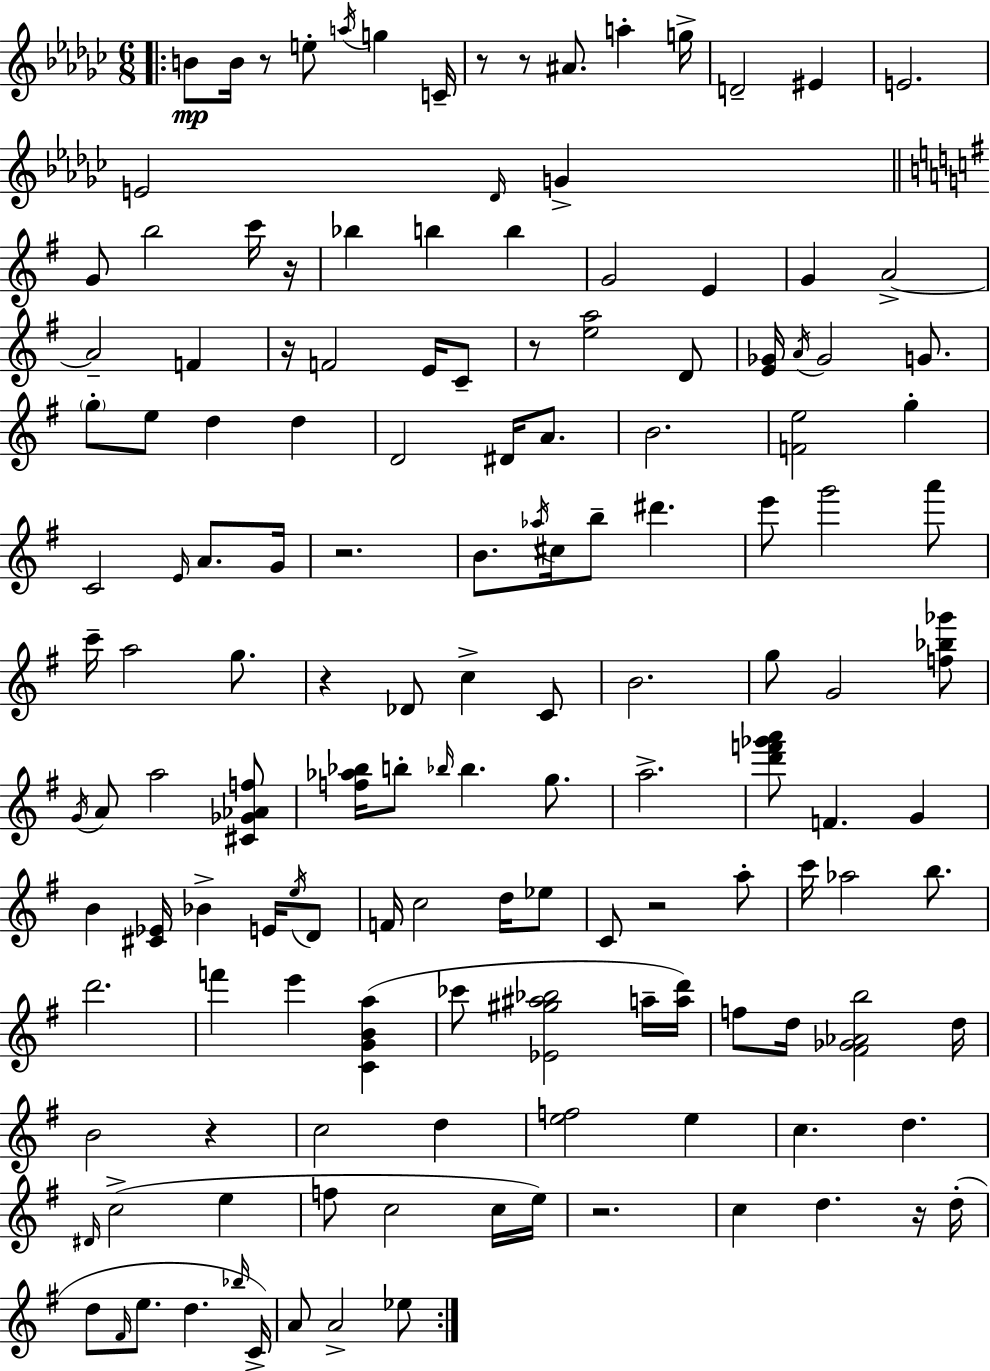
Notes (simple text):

B4/e B4/s R/e E5/e {A5/s} G5/q C4/s R/e R/e A#4/e. A5/q G5/s D4/h E#4/q E4/h. E4/h {Db4/s} G4/q G4/e B5/h C6/s R/s Bb5/q B5/q B5/q G4/h E4/q G4/q A4/h A4/h F4/q R/s F4/h E4/s C4/e R/e [E5,A5]/h D4/e [E4,Gb4]/s {A4/s} Gb4/h G4/e. G5/e E5/e D5/q D5/q D4/h D#4/s A4/e. B4/h. [F4,E5]/h G5/q C4/h {E4/s} A4/e. G4/s R/h. B4/e. {Ab5/s} C#5/s B5/e D#6/q. E6/e G6/h A6/e C6/s A5/h G5/e. R/q Db4/e C5/q C4/e B4/h. G5/e G4/h [F5,Bb5,Gb6]/e {G4/s} A4/e A5/h [C#4,Gb4,Ab4,F5]/e [F5,Ab5,Bb5]/s B5/e {Bb5/s} Bb5/q. G5/e. A5/h. [D6,F6,Gb6,A6]/e F4/q. G4/q B4/q [C#4,Eb4]/s Bb4/q E4/s {E5/s} D4/e F4/s C5/h D5/s Eb5/e C4/e R/h A5/e C6/s Ab5/h B5/e. D6/h. F6/q E6/q [C4,G4,B4,A5]/q Cb6/e [Eb4,G#5,A#5,Bb5]/h A5/s [A5,D6]/s F5/e D5/s [F#4,Gb4,Ab4,B5]/h D5/s B4/h R/q C5/h D5/q [E5,F5]/h E5/q C5/q. D5/q. {D#4/s} C5/h E5/q F5/e C5/h C5/s E5/s R/h. C5/q D5/q. R/s D5/s D5/e {F#4/s} E5/e. D5/q. {Bb5/s} C4/s A4/e A4/h Eb5/e